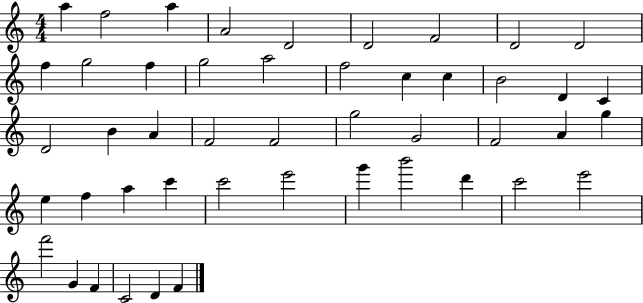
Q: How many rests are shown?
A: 0